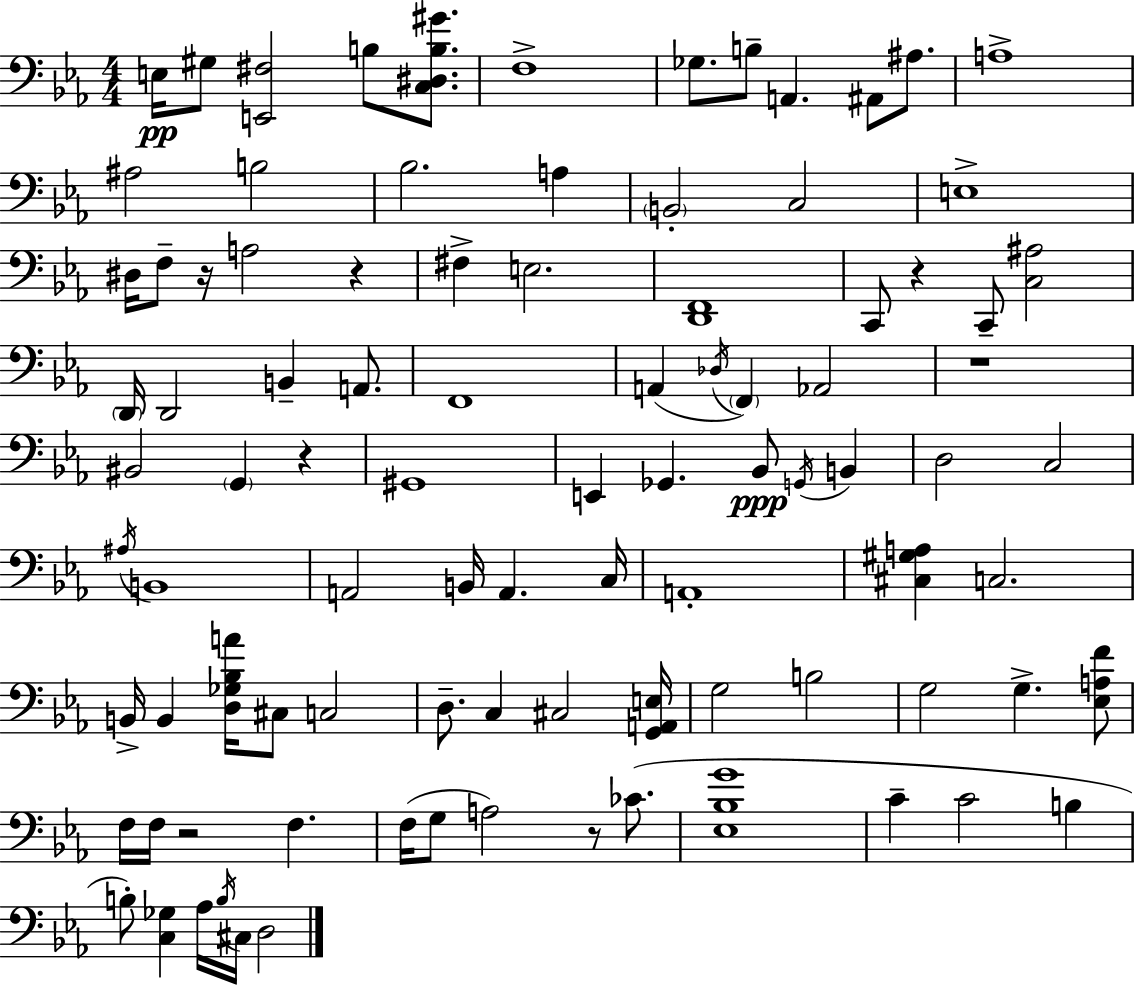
{
  \clef bass
  \numericTimeSignature
  \time 4/4
  \key ees \major
  e16\pp gis8 <e, fis>2 b8 <c dis b gis'>8. | f1-> | ges8. b8-- a,4. ais,8 ais8. | a1-> | \break ais2 b2 | bes2. a4 | \parenthesize b,2-. c2 | e1-> | \break dis16 f8-- r16 a2 r4 | fis4-> e2. | <d, f,>1 | c,8 r4 c,8-- <c ais>2 | \break \parenthesize d,16 d,2 b,4-- a,8. | f,1 | a,4( \acciaccatura { des16 } \parenthesize f,4) aes,2 | r1 | \break bis,2 \parenthesize g,4 r4 | gis,1 | e,4 ges,4. bes,8\ppp \acciaccatura { g,16 } b,4 | d2 c2 | \break \acciaccatura { ais16 } b,1 | a,2 b,16 a,4. c16 | a,1-. | <cis gis a>4 c2. | \break b,16-> b,4 <d ges bes a'>16 cis8 c2 | d8.-- c4 cis2 <g, a, e>16 | g2 b2 | g2 g4.-> <ees a f'>8 | \break f16 f16 r2 f4. | f16( g8 a2) r8 ces'8.( | <ees bes g'>1 | c'4-- c'2 b4 | \break b8-.) <c ges>4 aes16 \acciaccatura { b16 } cis16 d2 | \bar "|."
}